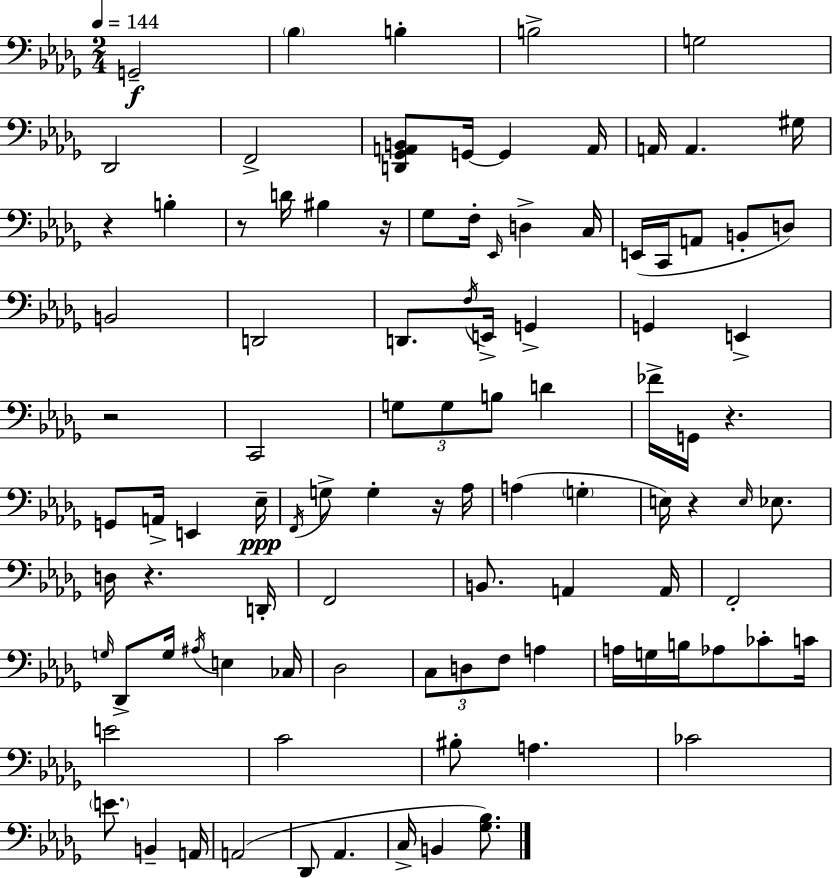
G2/h Bb3/q B3/q B3/h G3/h Db2/h F2/h [D2,Gb2,A2,B2]/e G2/s G2/q A2/s A2/s A2/q. G#3/s R/q B3/q R/e D4/s B#3/q R/s Gb3/e F3/s {Eb2/s} D3/q C3/s E2/s C2/s A2/e B2/e D3/e B2/h D2/h D2/e. {F3/s} E2/s G2/q G2/q E2/q R/h C2/h 3(G3/e G3/e B3/e) D4/q Fb4/s G2/s R/q. G2/e A2/s E2/q Eb3/s {F2/s} G3/e G3/q R/s Ab3/s A3/q G3/q E3/s R/q {E3/s} Eb3/e. D3/s R/q. D2/s F2/h B2/e. A2/q A2/s F2/h {G3/s} Db2/e G3/s {A#3/s} E3/q Cb3/s Db3/h 3(C3/e D3/e F3/e) A3/q A3/s G3/s B3/s Ab3/e Cb4/e C4/s E4/h C4/h B#3/e A3/q. Cb4/h E4/e. B2/q A2/s A2/h Db2/e Ab2/q. C3/s B2/q [Gb3,Bb3]/e.